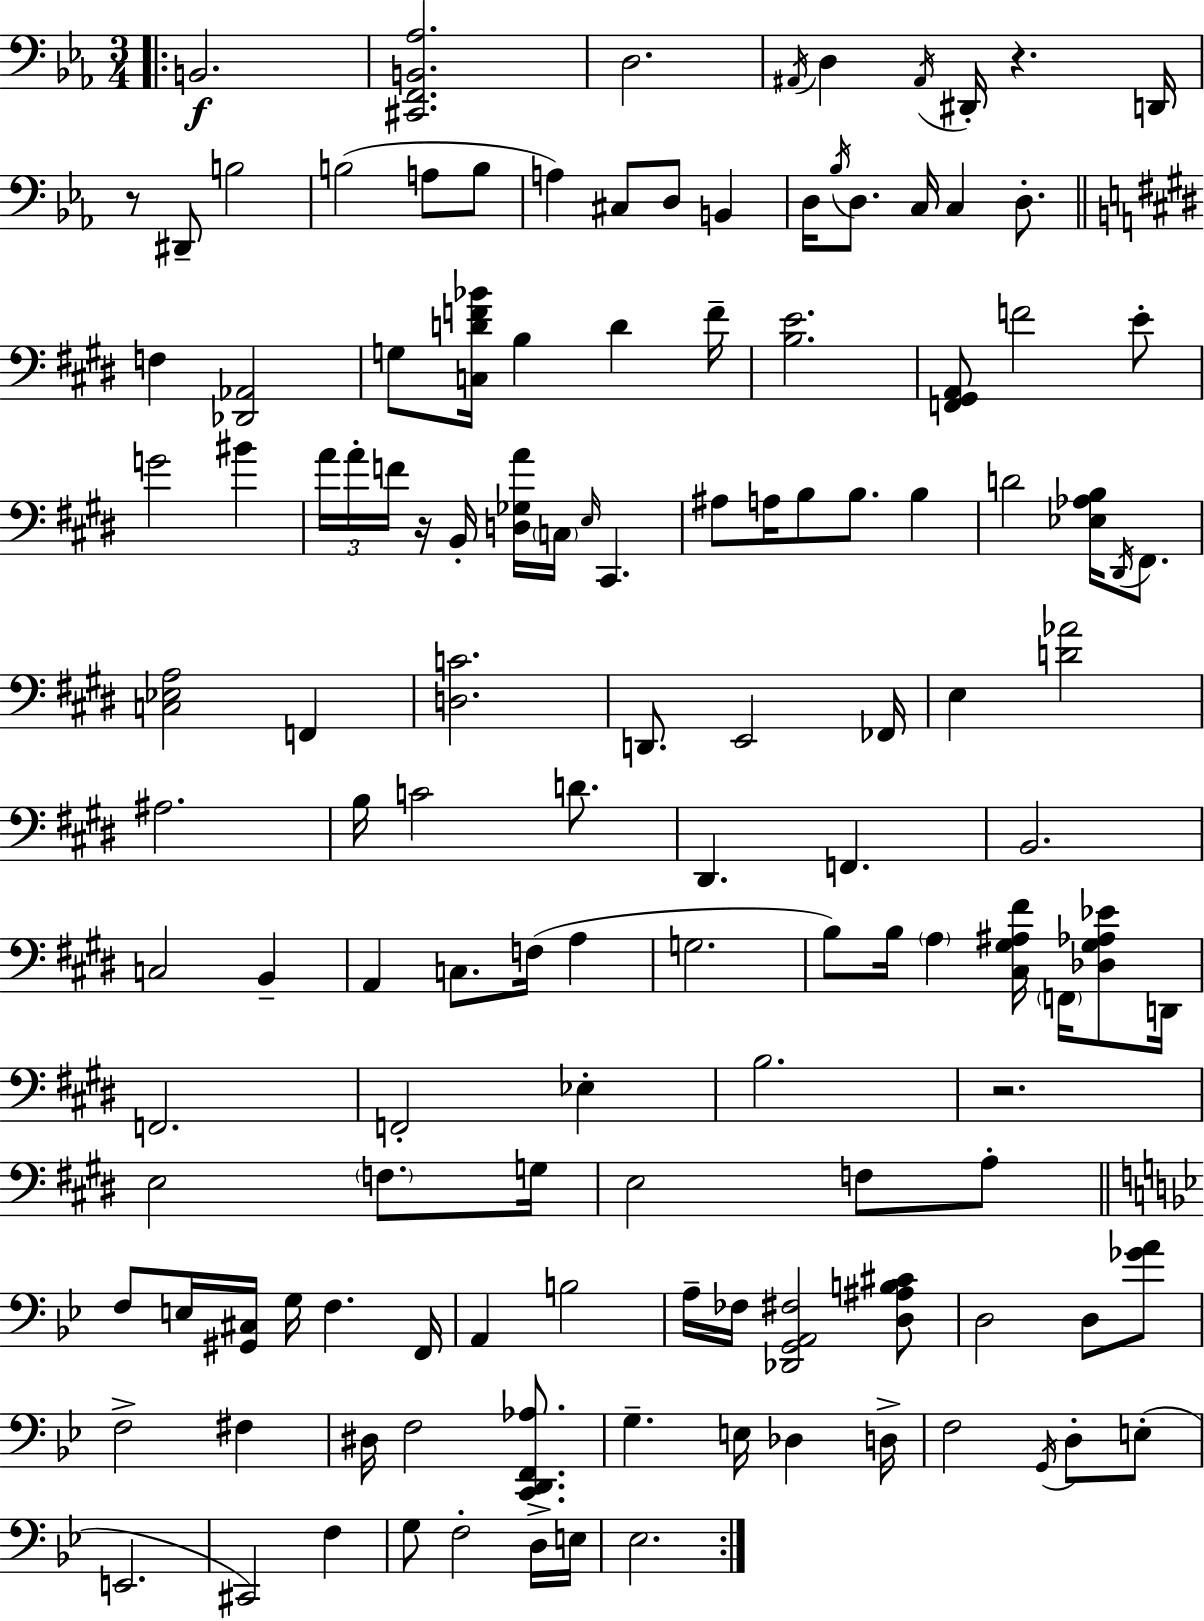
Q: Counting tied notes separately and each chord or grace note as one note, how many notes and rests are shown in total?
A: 132